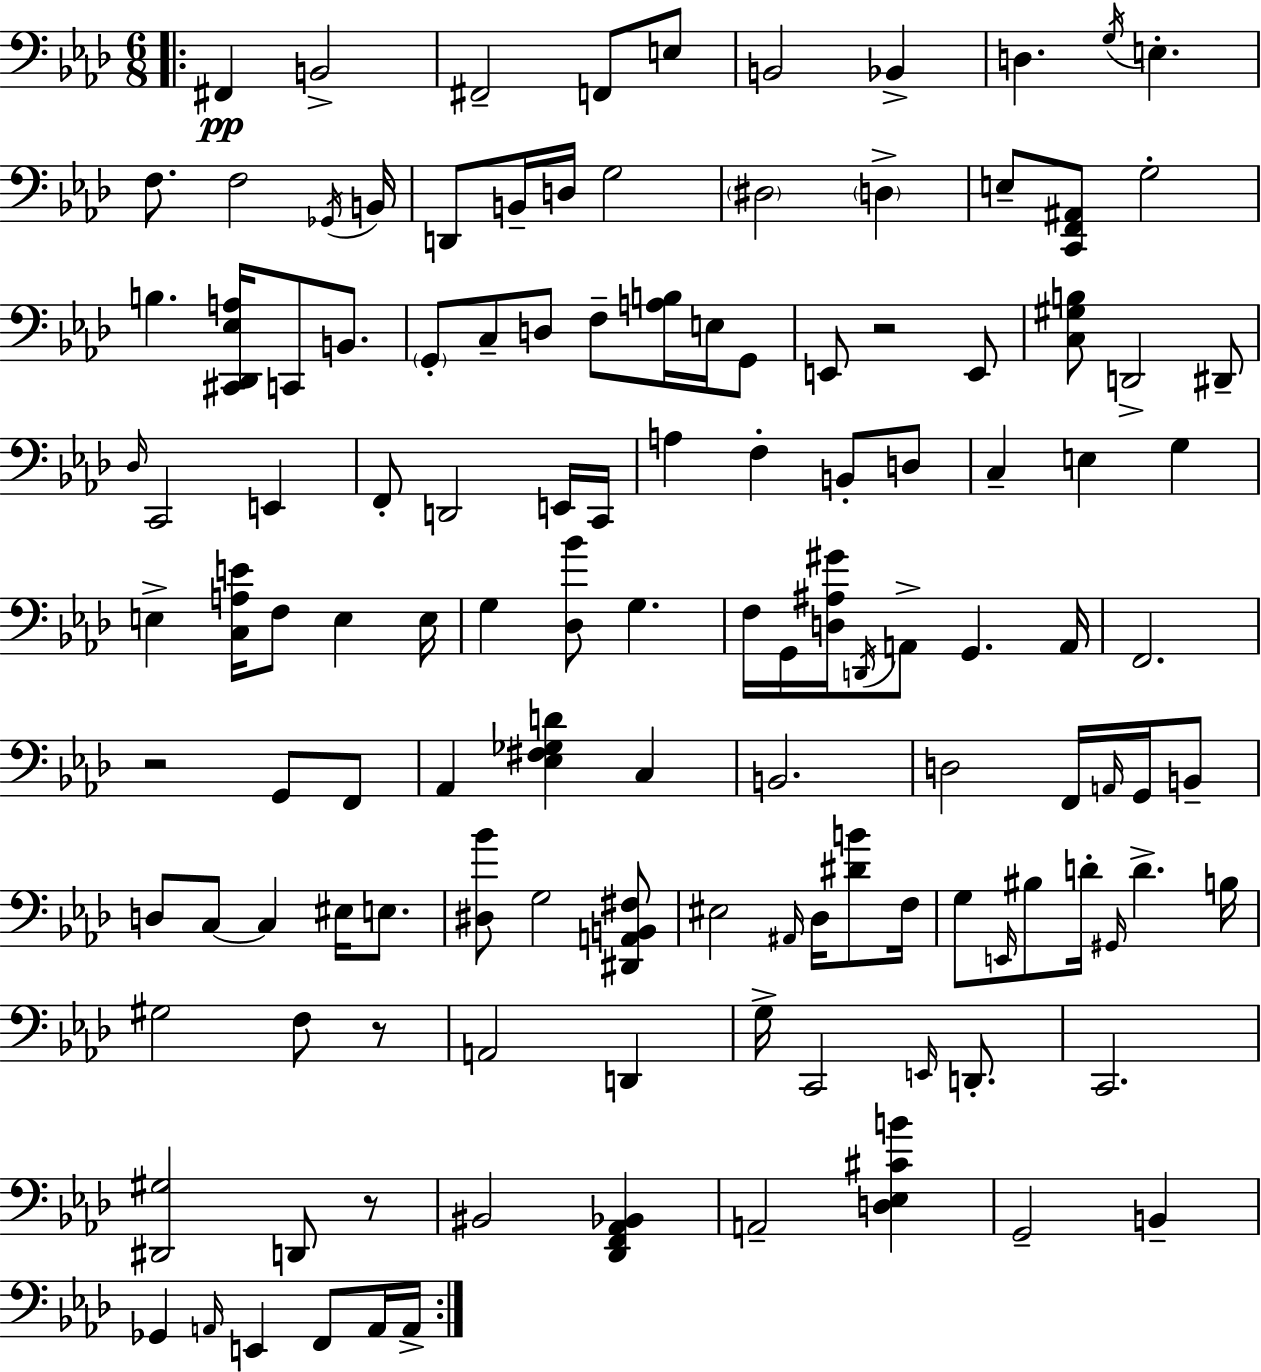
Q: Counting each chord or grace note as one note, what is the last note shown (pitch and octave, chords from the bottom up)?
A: A2